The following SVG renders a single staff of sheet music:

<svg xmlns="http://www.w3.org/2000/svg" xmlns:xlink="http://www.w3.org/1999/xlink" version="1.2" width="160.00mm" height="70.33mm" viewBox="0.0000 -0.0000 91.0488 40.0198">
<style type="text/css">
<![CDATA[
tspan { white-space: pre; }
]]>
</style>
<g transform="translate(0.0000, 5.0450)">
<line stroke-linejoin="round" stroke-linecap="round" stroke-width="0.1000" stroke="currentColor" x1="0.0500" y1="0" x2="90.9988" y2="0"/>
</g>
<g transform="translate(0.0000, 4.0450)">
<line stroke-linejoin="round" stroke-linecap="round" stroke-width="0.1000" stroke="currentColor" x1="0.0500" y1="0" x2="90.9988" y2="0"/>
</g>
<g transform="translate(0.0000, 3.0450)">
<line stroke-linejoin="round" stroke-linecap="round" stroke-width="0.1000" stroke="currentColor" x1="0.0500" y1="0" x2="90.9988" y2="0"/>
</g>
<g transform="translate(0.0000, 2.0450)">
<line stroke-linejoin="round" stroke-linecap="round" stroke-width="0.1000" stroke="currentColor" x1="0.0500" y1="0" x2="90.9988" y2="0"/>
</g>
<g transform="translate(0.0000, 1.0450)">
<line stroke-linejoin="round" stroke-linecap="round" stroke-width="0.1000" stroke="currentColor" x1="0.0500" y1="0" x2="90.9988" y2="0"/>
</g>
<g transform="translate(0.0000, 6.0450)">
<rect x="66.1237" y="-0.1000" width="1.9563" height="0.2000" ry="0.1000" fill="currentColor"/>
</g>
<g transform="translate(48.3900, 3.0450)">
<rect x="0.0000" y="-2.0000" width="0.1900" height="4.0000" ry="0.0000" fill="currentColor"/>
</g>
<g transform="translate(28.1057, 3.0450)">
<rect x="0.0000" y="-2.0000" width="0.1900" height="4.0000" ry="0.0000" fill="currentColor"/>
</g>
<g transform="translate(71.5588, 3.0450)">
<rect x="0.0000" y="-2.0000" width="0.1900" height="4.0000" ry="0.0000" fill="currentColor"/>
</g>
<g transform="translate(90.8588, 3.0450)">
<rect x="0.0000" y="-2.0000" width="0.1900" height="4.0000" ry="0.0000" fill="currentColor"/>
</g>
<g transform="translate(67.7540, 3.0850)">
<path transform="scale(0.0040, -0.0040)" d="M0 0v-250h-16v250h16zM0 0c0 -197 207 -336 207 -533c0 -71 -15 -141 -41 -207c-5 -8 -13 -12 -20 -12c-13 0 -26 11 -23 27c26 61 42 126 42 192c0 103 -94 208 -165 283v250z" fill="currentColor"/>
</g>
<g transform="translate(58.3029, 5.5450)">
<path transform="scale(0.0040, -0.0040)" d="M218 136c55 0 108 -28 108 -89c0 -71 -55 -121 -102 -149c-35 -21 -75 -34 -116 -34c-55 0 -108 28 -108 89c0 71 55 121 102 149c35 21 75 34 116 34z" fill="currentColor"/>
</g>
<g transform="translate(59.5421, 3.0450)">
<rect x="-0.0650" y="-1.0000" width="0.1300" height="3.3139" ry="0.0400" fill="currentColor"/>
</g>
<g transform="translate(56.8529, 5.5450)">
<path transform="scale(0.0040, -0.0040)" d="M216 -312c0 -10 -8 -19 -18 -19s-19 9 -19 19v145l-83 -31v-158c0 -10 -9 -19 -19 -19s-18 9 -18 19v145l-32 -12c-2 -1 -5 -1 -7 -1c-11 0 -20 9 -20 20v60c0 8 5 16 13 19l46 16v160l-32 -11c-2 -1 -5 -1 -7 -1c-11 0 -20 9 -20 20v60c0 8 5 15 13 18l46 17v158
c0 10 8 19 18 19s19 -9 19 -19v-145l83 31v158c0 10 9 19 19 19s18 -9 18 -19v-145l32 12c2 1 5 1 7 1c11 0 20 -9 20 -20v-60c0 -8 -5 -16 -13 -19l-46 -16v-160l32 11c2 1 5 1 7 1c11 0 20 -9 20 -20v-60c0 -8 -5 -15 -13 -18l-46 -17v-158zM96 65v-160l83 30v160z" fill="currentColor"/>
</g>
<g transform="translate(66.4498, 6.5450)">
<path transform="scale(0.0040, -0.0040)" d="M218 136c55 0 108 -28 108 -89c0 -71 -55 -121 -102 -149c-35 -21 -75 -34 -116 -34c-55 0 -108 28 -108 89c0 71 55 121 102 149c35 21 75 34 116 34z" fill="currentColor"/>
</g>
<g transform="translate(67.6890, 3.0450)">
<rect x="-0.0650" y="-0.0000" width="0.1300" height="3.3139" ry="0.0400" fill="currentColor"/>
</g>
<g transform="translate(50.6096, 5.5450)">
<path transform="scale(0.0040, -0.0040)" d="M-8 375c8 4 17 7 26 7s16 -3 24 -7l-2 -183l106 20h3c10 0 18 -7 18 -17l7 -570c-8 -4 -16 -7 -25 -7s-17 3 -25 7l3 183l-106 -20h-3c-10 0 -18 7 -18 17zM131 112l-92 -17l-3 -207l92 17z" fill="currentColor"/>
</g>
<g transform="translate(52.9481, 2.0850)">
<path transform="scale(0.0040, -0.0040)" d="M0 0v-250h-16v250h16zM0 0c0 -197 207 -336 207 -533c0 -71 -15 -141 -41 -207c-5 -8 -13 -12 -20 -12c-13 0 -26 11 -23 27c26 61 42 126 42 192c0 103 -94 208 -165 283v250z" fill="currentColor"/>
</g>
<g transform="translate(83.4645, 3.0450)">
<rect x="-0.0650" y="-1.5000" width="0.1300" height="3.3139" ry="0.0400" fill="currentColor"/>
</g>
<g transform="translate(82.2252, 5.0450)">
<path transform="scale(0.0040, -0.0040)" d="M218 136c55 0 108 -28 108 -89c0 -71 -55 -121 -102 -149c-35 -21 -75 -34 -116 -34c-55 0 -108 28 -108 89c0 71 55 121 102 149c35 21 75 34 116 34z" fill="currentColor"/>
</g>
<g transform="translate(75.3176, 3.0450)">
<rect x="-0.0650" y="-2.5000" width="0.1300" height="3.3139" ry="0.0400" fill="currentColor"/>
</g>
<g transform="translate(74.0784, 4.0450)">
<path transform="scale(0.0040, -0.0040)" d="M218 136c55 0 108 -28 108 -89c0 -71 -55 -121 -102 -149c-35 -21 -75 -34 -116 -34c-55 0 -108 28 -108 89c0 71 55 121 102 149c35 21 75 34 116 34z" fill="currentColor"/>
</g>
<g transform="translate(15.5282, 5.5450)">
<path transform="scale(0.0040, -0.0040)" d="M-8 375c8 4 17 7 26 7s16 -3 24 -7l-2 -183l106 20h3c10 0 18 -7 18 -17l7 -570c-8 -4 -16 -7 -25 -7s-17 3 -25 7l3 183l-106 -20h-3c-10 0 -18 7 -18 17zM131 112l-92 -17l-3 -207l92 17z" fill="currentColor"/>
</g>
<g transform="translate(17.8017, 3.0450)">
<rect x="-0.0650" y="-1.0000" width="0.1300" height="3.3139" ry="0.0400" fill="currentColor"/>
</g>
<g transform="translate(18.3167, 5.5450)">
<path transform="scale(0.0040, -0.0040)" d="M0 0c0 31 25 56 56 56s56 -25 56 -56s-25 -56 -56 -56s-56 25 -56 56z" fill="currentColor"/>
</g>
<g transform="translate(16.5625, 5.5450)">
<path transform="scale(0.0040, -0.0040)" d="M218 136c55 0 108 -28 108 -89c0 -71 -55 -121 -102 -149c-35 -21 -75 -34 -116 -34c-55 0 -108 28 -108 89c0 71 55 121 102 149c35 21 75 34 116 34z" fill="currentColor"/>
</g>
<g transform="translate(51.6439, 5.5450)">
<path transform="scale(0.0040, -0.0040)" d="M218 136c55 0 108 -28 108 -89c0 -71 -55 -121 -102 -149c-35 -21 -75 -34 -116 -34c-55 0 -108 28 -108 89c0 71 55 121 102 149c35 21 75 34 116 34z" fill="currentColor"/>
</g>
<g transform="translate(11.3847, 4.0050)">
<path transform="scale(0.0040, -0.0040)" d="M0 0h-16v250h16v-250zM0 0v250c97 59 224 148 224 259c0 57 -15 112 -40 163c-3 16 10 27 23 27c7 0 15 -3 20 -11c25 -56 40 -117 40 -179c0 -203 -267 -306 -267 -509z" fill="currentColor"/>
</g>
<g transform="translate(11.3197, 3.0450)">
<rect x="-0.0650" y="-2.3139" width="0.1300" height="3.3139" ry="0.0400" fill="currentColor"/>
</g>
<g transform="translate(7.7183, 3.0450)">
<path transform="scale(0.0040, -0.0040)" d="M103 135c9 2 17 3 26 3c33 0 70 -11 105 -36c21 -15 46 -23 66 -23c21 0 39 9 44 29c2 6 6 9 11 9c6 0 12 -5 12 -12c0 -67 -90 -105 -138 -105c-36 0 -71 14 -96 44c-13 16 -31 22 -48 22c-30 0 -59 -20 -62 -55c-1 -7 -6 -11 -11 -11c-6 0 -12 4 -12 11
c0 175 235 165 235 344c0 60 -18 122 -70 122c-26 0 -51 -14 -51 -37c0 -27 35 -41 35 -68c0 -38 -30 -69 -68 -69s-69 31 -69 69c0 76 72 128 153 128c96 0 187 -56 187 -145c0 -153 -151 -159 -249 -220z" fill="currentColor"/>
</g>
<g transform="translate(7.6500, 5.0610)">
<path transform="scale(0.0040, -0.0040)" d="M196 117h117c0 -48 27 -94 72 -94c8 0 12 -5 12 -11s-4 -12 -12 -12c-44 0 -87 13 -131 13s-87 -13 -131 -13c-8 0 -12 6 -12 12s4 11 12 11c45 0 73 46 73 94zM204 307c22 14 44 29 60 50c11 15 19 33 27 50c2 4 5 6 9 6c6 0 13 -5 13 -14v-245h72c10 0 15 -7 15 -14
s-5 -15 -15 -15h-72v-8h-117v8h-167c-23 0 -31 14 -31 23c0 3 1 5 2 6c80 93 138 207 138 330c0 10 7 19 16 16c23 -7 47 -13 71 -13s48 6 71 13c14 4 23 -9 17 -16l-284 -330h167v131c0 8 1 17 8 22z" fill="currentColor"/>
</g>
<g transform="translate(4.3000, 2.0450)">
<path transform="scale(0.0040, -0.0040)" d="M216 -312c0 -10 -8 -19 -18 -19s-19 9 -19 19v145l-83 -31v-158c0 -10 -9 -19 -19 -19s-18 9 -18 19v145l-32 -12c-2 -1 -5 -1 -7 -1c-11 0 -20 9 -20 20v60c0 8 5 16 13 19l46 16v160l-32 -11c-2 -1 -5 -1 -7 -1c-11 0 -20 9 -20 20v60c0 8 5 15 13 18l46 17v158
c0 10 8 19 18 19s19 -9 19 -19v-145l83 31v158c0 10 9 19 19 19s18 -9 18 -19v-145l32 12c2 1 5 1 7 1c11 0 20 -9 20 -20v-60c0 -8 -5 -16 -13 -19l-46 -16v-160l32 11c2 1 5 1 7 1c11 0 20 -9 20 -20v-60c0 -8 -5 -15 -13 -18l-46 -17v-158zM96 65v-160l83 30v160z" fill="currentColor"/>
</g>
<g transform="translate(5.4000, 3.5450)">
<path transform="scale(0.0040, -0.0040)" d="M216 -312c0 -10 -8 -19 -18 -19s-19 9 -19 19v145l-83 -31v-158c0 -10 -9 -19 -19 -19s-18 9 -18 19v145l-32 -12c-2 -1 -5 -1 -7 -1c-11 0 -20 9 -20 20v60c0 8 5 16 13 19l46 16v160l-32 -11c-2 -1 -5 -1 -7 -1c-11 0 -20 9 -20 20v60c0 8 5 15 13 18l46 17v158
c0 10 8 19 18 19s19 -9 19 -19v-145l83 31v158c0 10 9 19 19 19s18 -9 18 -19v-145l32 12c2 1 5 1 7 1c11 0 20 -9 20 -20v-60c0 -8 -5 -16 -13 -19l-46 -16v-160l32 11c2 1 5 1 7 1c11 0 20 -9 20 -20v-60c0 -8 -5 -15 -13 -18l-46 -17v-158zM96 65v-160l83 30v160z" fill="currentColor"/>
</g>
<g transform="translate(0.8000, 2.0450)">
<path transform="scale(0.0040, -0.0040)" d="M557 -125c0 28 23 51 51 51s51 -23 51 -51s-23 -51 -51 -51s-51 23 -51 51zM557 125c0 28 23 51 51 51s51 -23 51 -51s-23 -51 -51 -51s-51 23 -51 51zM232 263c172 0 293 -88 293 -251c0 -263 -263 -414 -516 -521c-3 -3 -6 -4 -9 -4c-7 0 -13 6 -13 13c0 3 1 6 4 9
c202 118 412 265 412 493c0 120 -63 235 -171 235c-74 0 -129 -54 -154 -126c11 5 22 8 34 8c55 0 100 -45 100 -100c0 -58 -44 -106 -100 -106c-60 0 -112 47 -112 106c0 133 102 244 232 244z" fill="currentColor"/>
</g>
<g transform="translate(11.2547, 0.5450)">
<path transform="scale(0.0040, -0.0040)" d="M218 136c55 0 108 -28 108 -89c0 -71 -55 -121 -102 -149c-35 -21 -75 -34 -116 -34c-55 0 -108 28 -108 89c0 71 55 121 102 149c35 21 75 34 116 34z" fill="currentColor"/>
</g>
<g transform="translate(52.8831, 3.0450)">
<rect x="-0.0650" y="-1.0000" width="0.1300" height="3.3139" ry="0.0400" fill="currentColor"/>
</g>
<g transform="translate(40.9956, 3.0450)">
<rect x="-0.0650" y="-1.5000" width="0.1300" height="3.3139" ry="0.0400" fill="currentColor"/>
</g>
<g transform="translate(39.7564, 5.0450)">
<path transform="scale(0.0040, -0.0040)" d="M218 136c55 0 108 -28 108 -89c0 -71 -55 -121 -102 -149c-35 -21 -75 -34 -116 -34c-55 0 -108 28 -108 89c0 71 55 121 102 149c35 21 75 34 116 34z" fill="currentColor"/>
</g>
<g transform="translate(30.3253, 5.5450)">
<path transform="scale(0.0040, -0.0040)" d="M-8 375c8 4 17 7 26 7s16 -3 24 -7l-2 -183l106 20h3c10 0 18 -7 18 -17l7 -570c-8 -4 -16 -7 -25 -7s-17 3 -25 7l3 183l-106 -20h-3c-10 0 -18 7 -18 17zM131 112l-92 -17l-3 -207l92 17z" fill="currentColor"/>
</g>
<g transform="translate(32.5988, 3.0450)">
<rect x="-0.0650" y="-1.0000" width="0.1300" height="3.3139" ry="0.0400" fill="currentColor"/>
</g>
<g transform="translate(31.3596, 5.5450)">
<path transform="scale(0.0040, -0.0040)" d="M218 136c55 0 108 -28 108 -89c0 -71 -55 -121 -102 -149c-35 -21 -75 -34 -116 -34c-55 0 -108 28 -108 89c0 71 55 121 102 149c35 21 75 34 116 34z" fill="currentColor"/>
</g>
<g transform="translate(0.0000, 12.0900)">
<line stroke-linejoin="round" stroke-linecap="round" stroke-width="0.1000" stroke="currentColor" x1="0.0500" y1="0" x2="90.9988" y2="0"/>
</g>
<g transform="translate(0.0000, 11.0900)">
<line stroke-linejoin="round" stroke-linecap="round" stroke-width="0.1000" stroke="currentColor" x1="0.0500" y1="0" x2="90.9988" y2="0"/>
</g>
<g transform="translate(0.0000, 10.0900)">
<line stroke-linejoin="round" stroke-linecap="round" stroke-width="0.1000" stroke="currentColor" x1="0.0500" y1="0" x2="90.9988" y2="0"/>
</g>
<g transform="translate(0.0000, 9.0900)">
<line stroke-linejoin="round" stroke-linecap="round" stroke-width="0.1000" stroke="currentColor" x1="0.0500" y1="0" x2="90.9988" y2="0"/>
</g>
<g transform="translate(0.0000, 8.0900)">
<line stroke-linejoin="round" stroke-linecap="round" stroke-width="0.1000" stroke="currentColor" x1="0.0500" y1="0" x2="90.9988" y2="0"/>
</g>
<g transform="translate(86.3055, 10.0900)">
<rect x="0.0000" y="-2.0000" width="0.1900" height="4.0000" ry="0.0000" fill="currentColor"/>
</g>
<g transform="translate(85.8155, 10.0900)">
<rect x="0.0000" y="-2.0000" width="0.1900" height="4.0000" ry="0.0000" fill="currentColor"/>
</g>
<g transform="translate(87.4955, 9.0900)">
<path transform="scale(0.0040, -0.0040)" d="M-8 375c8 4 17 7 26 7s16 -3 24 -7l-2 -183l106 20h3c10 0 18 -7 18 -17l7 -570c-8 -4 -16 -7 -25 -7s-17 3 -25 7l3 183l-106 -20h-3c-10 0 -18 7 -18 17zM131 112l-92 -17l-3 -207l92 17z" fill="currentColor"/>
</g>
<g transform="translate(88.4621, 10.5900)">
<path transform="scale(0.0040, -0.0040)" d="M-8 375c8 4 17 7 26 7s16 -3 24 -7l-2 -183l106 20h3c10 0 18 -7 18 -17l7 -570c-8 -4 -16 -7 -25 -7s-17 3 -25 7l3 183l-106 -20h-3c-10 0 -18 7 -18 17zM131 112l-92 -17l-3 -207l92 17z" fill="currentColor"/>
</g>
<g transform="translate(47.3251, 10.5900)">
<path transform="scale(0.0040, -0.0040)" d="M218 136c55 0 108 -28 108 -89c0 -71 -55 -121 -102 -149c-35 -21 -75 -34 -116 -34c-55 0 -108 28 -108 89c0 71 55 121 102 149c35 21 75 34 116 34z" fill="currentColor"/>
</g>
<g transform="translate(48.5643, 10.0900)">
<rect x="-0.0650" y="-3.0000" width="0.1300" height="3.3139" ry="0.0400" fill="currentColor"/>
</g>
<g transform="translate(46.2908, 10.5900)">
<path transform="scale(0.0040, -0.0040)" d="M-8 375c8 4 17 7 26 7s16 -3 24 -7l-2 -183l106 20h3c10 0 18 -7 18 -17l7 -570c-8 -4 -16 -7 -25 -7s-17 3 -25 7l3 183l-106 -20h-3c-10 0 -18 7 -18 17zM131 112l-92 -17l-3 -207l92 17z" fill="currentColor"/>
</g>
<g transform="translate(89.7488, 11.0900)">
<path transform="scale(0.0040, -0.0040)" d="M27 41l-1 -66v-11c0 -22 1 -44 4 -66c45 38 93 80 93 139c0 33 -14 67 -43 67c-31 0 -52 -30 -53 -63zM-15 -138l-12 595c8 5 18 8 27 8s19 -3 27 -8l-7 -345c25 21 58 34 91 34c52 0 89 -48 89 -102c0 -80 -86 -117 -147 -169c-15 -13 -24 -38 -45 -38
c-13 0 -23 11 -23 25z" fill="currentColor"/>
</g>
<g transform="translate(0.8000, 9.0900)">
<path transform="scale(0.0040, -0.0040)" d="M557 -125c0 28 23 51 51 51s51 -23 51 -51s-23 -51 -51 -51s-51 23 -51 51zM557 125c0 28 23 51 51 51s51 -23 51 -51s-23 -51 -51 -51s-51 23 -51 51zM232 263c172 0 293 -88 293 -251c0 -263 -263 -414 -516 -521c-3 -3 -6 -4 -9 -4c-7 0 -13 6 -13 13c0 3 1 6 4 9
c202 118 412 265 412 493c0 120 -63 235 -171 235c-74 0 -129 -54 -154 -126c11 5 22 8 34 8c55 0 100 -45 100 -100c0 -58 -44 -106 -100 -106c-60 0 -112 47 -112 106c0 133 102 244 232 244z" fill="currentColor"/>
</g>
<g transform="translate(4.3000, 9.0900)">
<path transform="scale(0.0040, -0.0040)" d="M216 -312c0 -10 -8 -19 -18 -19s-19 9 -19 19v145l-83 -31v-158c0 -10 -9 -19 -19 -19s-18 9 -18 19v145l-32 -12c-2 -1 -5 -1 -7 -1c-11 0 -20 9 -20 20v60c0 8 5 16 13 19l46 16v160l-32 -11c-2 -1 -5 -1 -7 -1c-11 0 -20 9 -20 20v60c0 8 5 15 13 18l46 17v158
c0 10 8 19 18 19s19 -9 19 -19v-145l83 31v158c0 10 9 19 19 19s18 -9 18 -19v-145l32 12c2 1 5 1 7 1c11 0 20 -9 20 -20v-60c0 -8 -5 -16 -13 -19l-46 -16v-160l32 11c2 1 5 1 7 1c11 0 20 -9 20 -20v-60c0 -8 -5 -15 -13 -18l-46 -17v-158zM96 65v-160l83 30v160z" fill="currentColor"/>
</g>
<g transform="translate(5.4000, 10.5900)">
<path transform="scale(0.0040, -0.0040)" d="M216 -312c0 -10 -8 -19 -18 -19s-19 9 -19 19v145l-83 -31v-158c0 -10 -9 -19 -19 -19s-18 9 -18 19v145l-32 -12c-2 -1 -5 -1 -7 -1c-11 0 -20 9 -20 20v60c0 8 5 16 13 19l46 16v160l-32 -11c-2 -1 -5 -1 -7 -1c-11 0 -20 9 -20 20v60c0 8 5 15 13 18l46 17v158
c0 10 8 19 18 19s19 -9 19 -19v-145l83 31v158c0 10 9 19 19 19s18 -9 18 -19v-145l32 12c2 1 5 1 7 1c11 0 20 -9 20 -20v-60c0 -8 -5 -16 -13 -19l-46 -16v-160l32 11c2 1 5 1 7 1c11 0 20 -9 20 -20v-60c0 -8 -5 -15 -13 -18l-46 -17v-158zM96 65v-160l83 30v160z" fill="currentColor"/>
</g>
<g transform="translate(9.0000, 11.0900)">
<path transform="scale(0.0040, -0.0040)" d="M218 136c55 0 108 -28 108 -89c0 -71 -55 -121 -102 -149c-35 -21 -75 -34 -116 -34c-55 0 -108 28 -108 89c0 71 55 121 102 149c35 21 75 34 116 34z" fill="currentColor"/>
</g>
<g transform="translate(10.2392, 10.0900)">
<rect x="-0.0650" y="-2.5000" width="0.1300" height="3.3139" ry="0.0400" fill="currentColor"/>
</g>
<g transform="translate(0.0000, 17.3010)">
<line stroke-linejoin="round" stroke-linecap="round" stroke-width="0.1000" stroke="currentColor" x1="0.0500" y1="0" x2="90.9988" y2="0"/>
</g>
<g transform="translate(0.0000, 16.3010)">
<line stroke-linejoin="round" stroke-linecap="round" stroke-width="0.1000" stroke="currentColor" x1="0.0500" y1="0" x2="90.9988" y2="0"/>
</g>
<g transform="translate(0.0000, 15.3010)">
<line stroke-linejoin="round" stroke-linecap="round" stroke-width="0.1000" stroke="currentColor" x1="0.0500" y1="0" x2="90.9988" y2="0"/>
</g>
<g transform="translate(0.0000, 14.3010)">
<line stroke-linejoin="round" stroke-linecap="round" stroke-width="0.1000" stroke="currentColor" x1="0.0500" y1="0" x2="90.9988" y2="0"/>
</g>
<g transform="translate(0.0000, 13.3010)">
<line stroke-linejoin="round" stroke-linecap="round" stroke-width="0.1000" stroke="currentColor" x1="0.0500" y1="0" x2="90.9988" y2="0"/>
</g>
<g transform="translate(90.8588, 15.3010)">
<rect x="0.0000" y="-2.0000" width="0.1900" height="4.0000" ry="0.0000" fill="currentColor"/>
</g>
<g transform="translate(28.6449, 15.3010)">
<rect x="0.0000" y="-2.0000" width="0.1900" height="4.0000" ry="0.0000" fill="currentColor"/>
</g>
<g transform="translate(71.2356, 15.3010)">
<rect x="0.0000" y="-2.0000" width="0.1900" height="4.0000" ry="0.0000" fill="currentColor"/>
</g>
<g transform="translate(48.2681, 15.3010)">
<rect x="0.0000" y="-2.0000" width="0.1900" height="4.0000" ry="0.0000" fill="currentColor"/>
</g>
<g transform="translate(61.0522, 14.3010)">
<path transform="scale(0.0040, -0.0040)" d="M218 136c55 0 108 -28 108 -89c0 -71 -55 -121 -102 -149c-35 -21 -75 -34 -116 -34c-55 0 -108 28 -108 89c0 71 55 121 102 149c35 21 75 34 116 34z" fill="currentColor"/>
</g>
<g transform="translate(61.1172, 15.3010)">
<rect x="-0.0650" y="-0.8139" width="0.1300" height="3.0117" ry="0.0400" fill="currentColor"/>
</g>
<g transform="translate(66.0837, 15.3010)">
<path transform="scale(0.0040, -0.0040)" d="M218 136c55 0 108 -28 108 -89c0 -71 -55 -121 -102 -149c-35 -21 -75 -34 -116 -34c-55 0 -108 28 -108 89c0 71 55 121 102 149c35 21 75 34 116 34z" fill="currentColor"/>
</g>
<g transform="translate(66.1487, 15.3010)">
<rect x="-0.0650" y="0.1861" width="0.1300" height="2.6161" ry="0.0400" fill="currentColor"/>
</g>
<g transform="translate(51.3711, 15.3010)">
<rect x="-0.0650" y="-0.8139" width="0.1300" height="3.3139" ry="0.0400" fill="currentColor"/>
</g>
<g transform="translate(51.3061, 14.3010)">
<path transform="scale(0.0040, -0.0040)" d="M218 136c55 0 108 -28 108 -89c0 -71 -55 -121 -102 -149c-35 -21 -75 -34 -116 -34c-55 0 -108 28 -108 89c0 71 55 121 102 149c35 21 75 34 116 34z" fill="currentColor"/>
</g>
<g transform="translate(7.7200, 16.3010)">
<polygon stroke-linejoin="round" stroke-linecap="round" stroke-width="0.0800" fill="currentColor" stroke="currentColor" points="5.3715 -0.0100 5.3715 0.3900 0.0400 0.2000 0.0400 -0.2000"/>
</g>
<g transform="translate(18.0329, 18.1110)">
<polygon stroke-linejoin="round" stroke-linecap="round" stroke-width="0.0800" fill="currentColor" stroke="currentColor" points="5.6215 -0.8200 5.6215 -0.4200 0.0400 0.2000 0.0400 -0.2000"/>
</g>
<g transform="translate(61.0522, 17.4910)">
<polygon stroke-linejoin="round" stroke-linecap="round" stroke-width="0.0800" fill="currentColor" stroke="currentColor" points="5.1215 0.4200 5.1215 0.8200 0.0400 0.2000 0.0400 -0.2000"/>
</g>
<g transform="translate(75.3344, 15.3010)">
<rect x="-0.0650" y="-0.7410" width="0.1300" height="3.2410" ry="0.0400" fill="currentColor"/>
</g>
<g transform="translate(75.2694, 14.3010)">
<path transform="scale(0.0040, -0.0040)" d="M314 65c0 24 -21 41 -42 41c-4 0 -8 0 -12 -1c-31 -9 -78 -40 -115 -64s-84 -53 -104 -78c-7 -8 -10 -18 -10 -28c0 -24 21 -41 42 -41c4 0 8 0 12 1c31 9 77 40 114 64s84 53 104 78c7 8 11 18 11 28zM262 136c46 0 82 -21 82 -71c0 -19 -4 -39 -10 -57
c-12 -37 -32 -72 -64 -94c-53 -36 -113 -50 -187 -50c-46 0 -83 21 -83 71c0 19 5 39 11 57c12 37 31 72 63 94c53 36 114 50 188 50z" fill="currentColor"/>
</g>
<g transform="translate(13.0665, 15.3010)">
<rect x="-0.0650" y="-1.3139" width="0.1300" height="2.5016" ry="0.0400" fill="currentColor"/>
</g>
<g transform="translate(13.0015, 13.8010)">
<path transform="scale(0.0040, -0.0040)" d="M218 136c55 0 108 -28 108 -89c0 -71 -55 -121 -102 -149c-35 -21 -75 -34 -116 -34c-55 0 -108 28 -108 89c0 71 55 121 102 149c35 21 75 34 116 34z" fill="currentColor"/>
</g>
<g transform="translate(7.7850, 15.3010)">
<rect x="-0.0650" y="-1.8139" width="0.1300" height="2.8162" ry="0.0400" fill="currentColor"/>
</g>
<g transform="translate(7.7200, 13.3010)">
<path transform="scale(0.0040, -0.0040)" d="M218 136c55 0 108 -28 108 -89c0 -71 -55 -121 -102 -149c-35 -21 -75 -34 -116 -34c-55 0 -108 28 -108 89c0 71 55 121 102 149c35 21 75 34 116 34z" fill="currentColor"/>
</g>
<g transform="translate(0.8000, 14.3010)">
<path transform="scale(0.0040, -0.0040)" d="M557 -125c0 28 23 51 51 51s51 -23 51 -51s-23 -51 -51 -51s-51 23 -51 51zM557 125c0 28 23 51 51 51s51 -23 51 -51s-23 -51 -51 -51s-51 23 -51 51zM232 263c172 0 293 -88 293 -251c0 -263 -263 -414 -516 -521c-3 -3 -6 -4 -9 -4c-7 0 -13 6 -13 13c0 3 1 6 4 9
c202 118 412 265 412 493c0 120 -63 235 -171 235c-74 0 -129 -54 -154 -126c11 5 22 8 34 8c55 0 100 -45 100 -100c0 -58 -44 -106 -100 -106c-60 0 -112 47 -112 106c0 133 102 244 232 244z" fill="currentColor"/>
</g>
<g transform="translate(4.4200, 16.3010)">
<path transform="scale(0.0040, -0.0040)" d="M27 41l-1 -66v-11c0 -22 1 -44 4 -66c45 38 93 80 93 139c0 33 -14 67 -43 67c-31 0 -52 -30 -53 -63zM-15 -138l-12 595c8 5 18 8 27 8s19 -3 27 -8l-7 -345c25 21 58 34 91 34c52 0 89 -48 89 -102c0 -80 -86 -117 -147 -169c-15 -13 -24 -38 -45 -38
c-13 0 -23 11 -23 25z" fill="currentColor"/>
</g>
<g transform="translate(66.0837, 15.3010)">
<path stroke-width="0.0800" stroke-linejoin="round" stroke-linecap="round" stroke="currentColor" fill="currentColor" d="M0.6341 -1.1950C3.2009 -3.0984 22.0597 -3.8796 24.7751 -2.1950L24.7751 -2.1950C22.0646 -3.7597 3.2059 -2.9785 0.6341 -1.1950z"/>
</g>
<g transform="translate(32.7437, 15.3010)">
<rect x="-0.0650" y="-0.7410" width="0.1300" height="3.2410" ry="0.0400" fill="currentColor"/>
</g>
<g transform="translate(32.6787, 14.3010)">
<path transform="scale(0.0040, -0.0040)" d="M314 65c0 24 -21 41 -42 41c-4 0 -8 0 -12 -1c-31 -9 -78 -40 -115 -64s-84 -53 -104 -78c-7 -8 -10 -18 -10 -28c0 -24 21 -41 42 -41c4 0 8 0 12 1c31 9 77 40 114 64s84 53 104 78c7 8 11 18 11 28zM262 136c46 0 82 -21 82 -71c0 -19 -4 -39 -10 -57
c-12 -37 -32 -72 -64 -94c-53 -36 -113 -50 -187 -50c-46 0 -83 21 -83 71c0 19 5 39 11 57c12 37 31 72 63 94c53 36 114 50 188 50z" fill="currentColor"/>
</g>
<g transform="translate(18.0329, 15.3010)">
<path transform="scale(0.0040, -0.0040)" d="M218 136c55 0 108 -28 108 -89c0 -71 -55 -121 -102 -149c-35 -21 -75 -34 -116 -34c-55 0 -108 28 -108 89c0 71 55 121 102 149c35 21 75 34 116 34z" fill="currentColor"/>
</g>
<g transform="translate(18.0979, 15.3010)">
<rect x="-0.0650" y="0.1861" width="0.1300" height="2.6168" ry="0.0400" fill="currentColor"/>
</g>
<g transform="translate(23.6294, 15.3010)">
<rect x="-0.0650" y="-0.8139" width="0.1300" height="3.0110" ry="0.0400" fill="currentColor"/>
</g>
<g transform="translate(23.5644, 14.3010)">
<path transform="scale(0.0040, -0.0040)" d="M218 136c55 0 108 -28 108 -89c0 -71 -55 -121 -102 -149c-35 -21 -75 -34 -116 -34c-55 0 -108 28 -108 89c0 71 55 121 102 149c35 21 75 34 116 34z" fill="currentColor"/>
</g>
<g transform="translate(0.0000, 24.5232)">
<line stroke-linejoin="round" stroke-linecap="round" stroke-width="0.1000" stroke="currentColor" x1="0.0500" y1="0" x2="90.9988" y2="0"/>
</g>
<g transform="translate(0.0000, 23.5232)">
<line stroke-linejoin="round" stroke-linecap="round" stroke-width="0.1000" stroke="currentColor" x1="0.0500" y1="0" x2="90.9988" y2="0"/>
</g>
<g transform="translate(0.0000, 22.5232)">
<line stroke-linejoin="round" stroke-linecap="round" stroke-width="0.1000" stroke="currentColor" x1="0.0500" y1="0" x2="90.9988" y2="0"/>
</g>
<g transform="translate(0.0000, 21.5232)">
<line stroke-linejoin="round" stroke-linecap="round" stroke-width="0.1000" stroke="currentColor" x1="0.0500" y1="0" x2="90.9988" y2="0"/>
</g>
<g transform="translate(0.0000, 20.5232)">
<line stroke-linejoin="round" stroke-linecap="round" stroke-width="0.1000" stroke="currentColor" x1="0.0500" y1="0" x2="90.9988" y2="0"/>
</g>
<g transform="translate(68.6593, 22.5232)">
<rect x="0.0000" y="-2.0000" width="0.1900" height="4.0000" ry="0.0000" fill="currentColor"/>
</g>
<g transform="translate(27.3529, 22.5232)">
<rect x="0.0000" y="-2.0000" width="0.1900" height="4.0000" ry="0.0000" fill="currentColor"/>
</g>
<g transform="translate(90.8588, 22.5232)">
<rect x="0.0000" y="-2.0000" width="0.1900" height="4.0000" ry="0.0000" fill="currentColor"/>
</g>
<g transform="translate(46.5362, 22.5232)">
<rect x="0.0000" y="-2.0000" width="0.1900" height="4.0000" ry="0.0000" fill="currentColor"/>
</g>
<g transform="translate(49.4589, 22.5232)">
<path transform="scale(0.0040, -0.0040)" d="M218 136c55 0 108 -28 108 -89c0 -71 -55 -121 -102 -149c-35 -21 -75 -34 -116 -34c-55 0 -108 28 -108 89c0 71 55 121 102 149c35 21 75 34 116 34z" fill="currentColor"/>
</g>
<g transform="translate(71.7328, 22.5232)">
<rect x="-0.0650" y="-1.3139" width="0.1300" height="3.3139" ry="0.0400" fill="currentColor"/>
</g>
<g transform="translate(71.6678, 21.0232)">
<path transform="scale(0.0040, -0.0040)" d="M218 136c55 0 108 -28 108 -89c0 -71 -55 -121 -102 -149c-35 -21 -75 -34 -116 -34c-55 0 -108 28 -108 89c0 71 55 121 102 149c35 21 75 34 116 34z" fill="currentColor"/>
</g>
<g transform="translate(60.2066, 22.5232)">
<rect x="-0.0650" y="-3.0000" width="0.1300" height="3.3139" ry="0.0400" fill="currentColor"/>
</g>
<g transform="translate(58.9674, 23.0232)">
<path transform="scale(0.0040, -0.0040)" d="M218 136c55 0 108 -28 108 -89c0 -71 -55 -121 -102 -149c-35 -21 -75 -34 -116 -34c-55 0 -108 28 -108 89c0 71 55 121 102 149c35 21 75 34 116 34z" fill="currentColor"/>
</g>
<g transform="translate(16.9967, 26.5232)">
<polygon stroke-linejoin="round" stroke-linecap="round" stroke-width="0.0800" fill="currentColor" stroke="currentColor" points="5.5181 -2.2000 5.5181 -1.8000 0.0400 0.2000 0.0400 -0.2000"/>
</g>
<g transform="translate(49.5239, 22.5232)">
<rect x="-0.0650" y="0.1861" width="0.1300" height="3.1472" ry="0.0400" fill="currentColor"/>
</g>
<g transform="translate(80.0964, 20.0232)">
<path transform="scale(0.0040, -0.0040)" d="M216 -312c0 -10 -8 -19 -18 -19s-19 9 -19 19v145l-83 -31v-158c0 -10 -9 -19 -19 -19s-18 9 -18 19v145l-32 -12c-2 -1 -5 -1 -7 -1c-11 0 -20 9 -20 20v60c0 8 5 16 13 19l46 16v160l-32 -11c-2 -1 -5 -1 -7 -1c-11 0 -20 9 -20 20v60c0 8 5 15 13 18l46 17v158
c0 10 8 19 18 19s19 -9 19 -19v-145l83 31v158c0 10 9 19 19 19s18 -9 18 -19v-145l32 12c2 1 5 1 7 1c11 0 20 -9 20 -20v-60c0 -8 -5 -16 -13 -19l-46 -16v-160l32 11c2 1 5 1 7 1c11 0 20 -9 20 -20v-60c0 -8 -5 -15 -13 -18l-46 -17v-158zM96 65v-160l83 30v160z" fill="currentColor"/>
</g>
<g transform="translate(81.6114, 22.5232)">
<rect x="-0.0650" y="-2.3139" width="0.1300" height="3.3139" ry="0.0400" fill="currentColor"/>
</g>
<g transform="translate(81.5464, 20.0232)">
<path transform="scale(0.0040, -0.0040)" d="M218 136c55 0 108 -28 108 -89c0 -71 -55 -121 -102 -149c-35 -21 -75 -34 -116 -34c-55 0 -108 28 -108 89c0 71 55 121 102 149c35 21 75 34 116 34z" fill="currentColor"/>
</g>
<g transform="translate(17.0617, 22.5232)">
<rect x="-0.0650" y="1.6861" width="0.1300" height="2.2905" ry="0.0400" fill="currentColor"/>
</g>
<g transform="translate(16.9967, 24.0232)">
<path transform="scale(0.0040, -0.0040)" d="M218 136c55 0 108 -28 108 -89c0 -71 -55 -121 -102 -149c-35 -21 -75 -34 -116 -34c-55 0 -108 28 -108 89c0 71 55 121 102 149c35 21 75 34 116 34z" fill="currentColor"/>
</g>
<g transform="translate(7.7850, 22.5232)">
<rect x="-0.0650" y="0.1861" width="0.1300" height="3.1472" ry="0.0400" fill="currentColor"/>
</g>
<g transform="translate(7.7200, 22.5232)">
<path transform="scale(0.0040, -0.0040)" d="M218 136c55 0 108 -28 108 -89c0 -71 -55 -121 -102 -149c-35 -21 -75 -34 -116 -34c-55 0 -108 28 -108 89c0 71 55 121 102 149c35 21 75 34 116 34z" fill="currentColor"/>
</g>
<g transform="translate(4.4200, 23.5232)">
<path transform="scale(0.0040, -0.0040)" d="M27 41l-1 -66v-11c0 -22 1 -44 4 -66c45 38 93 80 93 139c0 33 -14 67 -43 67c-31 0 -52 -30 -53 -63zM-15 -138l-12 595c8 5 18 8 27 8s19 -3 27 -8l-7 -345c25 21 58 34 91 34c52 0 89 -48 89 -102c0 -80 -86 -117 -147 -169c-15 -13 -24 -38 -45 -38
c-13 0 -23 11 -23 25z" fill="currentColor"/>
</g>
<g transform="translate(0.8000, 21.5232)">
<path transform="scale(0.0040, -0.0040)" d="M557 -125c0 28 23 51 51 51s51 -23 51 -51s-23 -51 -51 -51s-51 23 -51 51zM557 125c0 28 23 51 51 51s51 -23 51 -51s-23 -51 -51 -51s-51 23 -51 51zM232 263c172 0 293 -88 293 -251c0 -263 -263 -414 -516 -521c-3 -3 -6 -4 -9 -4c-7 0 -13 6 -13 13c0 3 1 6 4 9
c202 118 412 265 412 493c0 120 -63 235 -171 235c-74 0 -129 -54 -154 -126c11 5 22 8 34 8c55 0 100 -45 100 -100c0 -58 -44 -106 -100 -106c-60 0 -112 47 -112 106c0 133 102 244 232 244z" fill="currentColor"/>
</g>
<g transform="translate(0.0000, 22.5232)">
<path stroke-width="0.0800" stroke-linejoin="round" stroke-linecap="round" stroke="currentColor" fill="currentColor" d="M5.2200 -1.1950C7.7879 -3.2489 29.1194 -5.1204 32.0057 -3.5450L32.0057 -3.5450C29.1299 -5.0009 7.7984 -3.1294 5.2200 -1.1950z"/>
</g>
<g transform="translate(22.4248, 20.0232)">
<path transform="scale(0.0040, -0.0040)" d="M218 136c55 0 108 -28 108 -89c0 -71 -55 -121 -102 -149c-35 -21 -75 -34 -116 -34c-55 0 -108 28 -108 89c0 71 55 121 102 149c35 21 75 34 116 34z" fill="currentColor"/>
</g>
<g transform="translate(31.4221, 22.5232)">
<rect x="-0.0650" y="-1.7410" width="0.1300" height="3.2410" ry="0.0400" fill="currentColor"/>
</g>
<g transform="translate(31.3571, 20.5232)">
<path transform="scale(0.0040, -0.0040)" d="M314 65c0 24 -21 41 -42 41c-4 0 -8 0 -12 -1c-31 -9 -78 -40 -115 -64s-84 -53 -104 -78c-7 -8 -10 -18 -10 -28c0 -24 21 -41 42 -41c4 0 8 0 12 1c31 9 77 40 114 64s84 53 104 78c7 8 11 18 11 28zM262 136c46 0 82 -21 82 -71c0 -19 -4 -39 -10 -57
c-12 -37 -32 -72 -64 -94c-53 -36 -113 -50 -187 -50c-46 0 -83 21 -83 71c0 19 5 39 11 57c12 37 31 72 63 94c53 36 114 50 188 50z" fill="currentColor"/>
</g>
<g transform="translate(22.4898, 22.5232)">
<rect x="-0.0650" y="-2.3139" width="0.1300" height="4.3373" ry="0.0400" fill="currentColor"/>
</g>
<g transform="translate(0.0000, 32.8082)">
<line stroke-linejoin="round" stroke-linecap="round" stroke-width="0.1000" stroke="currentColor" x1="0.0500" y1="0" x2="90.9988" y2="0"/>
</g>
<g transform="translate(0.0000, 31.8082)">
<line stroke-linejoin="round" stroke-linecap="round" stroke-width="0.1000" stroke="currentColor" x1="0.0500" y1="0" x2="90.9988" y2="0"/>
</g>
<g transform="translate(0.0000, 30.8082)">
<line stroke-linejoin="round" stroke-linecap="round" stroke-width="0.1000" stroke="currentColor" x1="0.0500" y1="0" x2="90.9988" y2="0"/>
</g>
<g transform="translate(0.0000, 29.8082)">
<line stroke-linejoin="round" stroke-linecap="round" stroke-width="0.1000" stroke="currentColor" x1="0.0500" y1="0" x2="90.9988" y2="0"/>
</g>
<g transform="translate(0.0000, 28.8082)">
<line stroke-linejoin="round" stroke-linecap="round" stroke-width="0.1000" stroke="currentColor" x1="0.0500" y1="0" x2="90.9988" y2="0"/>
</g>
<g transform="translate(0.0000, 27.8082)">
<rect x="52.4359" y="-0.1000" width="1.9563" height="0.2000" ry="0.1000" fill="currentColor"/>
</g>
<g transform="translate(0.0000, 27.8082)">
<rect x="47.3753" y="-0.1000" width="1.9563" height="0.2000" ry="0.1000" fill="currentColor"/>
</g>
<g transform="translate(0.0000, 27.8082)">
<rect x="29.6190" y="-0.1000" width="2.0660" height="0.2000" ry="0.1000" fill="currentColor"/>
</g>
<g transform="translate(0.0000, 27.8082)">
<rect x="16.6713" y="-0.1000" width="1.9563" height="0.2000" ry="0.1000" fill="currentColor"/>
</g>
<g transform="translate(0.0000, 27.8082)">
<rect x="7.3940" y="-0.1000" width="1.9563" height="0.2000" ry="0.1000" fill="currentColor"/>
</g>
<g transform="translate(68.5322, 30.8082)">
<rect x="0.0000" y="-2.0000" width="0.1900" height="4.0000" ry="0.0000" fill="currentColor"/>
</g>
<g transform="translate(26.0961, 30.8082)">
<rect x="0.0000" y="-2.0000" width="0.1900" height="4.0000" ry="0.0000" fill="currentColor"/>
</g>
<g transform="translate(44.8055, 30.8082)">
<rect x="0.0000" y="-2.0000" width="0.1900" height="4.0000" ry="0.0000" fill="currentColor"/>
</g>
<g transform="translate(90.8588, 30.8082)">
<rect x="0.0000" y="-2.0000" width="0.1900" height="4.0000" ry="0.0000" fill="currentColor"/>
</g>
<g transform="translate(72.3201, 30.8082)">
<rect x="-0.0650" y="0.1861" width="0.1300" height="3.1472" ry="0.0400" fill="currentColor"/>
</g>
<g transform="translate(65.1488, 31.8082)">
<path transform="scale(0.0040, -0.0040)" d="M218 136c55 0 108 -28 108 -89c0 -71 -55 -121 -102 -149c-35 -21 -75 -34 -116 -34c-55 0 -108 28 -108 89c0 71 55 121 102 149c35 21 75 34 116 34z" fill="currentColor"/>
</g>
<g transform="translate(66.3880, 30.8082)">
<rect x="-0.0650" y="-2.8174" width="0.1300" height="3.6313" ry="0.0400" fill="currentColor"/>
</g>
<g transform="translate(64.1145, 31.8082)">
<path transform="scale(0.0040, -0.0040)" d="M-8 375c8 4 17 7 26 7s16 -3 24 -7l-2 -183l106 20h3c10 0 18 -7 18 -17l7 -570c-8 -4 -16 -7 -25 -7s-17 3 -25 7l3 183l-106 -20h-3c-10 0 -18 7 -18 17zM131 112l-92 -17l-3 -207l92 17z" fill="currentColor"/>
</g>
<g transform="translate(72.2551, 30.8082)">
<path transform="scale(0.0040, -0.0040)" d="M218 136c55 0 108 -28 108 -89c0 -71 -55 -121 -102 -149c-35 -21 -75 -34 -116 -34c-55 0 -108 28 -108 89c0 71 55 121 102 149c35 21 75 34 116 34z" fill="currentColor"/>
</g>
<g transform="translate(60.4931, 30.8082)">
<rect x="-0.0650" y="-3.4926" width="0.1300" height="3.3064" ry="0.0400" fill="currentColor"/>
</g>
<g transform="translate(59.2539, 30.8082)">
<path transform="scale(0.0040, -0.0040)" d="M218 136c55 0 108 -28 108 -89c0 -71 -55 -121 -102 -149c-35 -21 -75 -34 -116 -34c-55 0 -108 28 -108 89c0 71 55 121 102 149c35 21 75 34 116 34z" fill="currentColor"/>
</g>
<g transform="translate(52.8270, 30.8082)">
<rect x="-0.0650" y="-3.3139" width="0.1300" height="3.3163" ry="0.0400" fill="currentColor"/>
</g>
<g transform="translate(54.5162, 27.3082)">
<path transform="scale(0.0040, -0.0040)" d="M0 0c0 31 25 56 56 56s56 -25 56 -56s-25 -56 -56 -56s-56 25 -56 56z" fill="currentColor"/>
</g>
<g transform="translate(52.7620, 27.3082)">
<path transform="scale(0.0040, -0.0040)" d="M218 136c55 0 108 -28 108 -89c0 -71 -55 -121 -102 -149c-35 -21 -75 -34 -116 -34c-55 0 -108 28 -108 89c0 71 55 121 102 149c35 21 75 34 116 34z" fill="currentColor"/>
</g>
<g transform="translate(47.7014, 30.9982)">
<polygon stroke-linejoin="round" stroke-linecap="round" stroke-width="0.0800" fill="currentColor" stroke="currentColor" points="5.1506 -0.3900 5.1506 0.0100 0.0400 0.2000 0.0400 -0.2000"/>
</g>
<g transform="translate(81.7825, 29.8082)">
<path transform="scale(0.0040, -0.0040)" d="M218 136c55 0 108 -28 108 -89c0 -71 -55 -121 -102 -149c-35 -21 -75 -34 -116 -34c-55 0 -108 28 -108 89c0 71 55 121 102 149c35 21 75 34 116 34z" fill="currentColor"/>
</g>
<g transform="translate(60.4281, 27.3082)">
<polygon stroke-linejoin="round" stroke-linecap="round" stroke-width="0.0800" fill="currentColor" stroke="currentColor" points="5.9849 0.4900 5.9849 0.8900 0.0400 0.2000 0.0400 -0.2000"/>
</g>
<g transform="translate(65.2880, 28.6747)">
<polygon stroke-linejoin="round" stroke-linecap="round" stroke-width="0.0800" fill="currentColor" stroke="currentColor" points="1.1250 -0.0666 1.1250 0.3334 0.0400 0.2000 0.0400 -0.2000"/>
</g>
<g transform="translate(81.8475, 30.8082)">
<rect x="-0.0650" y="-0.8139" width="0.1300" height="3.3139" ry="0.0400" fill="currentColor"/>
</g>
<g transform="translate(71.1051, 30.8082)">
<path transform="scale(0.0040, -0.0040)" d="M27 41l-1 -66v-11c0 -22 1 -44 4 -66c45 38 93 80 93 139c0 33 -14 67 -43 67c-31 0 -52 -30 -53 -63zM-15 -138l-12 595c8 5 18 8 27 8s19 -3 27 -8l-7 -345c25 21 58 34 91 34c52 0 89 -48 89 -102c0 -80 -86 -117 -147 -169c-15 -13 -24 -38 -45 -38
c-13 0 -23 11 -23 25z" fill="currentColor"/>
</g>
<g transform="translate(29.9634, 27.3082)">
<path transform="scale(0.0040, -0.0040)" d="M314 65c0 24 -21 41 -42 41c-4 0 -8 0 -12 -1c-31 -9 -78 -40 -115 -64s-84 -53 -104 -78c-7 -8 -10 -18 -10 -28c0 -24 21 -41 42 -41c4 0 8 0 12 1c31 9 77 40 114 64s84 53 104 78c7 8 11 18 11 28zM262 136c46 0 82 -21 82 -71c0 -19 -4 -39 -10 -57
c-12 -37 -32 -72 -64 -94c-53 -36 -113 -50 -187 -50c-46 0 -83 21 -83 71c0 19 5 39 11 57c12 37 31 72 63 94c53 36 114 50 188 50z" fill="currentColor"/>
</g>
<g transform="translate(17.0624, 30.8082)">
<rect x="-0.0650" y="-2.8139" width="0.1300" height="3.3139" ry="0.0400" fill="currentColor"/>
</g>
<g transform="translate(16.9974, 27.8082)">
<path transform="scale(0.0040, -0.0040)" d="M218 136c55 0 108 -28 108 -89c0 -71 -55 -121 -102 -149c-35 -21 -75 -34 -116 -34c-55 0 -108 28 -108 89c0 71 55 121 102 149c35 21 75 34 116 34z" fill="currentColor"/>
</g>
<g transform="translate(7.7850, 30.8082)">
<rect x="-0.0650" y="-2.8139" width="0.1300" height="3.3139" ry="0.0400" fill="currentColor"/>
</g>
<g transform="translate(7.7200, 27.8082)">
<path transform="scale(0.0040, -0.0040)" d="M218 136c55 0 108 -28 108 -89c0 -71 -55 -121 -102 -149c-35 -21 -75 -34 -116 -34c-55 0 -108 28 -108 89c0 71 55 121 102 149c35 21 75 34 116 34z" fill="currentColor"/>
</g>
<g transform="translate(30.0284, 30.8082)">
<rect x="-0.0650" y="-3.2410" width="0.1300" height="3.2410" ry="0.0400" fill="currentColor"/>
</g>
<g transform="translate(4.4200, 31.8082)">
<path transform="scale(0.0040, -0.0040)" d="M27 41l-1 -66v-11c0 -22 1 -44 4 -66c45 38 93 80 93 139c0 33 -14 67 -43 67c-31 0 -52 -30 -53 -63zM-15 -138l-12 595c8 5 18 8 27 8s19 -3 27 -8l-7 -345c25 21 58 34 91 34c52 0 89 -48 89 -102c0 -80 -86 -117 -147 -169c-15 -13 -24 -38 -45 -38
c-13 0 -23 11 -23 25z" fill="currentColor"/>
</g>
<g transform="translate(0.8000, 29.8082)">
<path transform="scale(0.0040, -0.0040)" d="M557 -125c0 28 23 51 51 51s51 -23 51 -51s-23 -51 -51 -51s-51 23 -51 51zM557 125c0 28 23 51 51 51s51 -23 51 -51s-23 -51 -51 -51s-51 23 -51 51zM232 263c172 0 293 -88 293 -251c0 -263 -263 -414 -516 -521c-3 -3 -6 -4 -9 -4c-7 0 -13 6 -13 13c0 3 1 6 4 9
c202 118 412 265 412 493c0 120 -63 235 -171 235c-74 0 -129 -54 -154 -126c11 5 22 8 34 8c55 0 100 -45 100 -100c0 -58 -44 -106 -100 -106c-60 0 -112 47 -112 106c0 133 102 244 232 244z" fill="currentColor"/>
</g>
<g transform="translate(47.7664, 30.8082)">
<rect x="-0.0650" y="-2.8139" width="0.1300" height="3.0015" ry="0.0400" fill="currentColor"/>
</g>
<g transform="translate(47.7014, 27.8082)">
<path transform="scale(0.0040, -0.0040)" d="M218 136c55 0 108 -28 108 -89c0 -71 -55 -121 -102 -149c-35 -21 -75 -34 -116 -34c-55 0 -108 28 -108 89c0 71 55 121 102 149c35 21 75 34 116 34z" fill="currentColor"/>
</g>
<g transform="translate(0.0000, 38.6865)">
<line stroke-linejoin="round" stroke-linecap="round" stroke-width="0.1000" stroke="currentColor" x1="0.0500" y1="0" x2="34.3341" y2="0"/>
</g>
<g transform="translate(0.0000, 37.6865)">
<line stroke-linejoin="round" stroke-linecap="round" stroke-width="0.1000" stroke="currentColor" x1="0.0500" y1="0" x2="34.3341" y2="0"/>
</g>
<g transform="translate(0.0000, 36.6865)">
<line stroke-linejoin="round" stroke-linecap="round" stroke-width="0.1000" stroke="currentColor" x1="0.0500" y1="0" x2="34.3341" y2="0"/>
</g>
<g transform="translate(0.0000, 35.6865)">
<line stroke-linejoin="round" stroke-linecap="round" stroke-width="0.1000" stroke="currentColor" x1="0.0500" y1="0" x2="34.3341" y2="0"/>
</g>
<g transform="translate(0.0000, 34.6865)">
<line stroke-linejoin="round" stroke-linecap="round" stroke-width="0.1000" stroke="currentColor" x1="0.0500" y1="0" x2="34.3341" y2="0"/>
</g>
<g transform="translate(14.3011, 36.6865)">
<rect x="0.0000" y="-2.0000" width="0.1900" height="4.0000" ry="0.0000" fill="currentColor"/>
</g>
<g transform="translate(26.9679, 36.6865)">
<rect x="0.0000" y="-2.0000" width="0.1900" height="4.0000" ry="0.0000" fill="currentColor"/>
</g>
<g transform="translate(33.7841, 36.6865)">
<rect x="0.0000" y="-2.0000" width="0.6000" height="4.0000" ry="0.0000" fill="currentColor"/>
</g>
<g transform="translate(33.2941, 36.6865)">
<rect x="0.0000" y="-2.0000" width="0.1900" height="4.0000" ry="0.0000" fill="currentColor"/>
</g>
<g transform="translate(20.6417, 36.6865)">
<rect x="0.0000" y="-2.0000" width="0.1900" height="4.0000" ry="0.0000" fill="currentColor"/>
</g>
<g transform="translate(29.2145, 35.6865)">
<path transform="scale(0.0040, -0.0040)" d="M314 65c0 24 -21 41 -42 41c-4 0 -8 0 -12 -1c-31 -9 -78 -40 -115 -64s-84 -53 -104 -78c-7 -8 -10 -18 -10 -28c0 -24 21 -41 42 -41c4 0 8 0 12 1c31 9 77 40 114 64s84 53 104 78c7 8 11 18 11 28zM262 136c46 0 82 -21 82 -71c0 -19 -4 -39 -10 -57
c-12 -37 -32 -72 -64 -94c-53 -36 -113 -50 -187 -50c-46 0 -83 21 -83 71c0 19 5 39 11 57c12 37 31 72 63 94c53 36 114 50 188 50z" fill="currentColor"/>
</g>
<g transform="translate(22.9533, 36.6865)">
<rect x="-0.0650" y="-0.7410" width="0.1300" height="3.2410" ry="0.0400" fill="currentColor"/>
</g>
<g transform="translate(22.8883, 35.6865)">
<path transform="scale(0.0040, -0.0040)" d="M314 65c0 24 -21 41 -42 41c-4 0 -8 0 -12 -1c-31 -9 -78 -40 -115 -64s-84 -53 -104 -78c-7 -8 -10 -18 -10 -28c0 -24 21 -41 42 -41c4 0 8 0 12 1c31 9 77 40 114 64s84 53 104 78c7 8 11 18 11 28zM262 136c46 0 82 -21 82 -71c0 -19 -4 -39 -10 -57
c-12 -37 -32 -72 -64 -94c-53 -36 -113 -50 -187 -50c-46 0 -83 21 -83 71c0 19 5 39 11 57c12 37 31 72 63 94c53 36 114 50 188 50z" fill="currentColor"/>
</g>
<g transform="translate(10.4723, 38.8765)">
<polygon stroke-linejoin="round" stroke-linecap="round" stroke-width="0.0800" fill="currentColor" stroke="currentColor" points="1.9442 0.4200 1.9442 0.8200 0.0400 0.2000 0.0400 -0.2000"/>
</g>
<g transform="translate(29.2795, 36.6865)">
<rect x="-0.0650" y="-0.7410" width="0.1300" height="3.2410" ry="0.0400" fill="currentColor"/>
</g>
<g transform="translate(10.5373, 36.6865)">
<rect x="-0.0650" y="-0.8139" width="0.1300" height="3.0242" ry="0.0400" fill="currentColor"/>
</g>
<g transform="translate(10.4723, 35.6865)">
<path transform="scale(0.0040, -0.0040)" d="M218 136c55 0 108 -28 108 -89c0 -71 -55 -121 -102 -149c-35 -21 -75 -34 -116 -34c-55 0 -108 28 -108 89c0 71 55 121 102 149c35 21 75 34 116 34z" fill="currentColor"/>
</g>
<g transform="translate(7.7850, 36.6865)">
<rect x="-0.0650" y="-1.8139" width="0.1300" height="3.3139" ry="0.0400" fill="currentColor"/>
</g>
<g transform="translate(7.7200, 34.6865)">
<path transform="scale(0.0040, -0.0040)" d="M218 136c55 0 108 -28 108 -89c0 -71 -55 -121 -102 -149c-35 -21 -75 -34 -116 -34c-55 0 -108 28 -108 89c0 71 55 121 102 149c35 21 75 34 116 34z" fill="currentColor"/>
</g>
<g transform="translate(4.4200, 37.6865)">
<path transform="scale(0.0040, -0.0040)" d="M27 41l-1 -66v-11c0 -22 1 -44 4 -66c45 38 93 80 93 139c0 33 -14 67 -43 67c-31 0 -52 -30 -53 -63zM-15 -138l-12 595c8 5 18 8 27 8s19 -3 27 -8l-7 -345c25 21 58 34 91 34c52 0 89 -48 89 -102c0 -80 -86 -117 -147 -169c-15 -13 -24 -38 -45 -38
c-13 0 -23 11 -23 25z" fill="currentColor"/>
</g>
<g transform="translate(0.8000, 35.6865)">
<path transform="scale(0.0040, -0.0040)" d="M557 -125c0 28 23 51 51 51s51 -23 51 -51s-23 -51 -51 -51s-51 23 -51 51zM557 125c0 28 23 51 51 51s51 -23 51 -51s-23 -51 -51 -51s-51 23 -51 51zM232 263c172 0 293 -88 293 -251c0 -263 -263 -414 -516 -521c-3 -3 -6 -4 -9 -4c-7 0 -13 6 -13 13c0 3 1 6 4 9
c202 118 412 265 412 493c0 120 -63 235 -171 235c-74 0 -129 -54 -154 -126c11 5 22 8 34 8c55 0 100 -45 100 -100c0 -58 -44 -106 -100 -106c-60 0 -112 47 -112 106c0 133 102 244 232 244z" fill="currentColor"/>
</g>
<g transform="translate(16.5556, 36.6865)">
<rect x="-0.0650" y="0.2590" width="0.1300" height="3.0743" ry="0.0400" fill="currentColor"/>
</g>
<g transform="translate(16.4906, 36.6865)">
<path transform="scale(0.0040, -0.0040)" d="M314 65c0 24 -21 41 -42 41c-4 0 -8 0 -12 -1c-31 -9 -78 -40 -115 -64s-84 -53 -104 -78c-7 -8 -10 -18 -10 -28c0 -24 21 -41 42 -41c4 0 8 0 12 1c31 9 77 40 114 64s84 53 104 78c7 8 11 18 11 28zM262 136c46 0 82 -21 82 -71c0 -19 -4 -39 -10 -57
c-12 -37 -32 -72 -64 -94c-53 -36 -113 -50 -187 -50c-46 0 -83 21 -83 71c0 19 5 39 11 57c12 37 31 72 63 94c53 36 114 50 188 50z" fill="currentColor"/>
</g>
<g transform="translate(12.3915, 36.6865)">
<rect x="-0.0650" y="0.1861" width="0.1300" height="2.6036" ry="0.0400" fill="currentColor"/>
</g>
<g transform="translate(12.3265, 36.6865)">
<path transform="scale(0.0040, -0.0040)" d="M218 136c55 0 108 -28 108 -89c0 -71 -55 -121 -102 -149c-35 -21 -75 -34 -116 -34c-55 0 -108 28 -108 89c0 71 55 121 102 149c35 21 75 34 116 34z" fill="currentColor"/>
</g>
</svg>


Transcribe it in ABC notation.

X:1
T:
M:2/4
L:1/8
K:D clef=bass
B, =F,,3 | =F,,2 G,,2 | =F,, ^F,,2 D,, | B,,2 G,,2 |
B,,2 =C,2 ||
K:F clef=bass
A, G, D, F, | F,4 | F,2 F, (D, | F,4 |
D,2 A,, B, | A,4) | D,2 C,2 | G,2 ^B,2 |
C2 C2 | D4 | C D3/2 D, =B,,/2 | _D,2 F,2 |
A,2 F, D, | D,4 | F,4 | F,4 |]